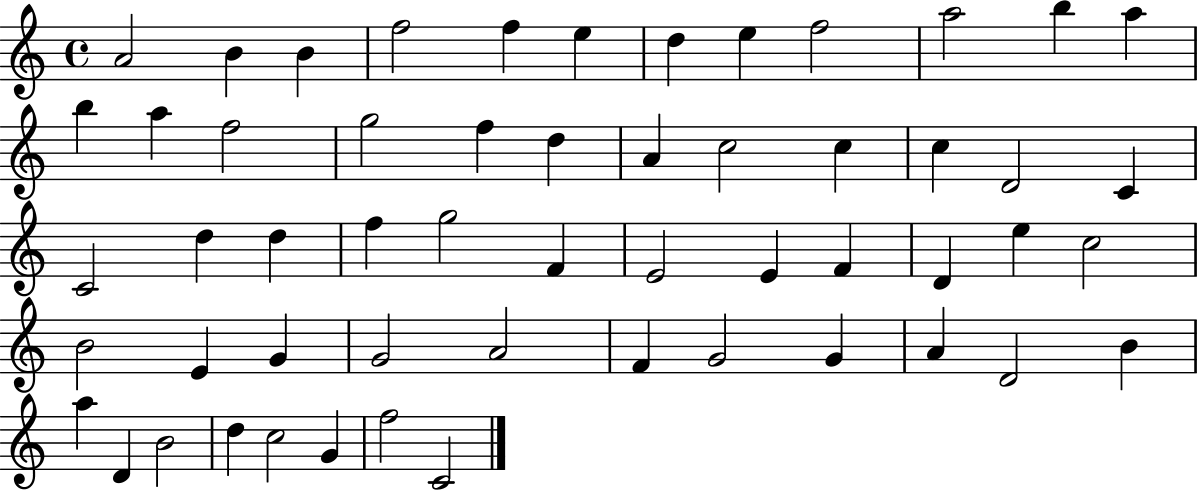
A4/h B4/q B4/q F5/h F5/q E5/q D5/q E5/q F5/h A5/h B5/q A5/q B5/q A5/q F5/h G5/h F5/q D5/q A4/q C5/h C5/q C5/q D4/h C4/q C4/h D5/q D5/q F5/q G5/h F4/q E4/h E4/q F4/q D4/q E5/q C5/h B4/h E4/q G4/q G4/h A4/h F4/q G4/h G4/q A4/q D4/h B4/q A5/q D4/q B4/h D5/q C5/h G4/q F5/h C4/h